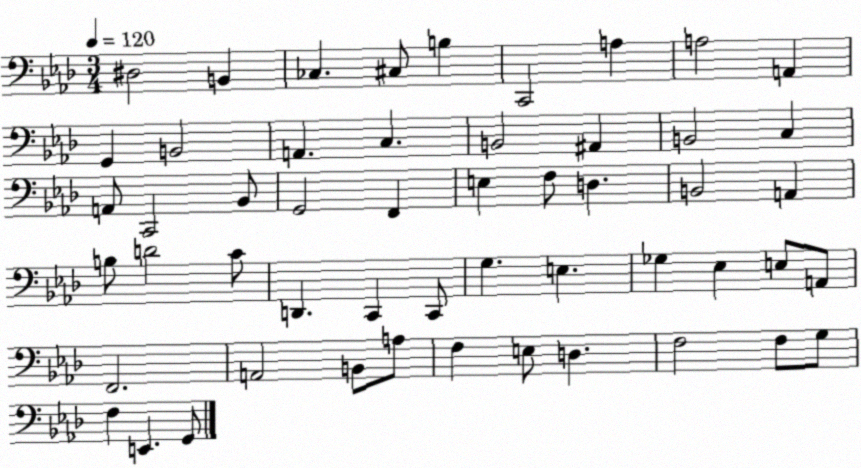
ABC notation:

X:1
T:
M:3/4
L:1/8
Q:1/4=120
K:Ab clef=bass
^D,4 =B,,2 | _C,3 ^C, =B,2 | C,,4 =A,2 | =A,4 =A,,2 |
G,,2 =B,,4 | =A,,3 C,3 | =B,,4 ^A,,2 | =B,,4 C,2 |
=A,, C,,4 B,, | G,,4 F,,2 | =E,2 F, =D,3 | =B,,4 =A,,2 |
=B, =D4 C | =D,,3 C,,2 C,, | G,3 =E,3 | _G,2 E,2 =E, =A,, |
F,,6 | =A,,4 =B,, =A, | F,2 =E, =D,3 | F,4 F, G, |
F,2 =E,,3 G,, |]